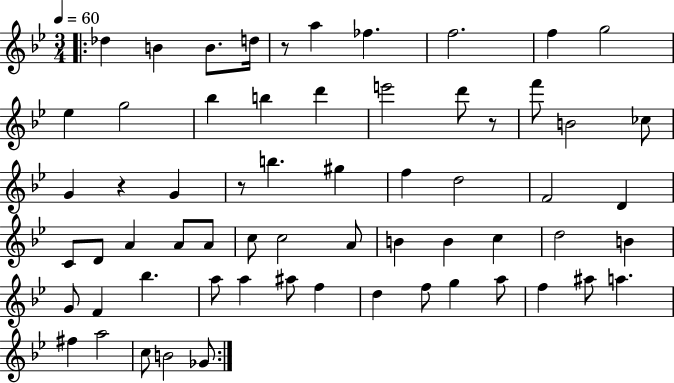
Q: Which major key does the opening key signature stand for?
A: Bb major